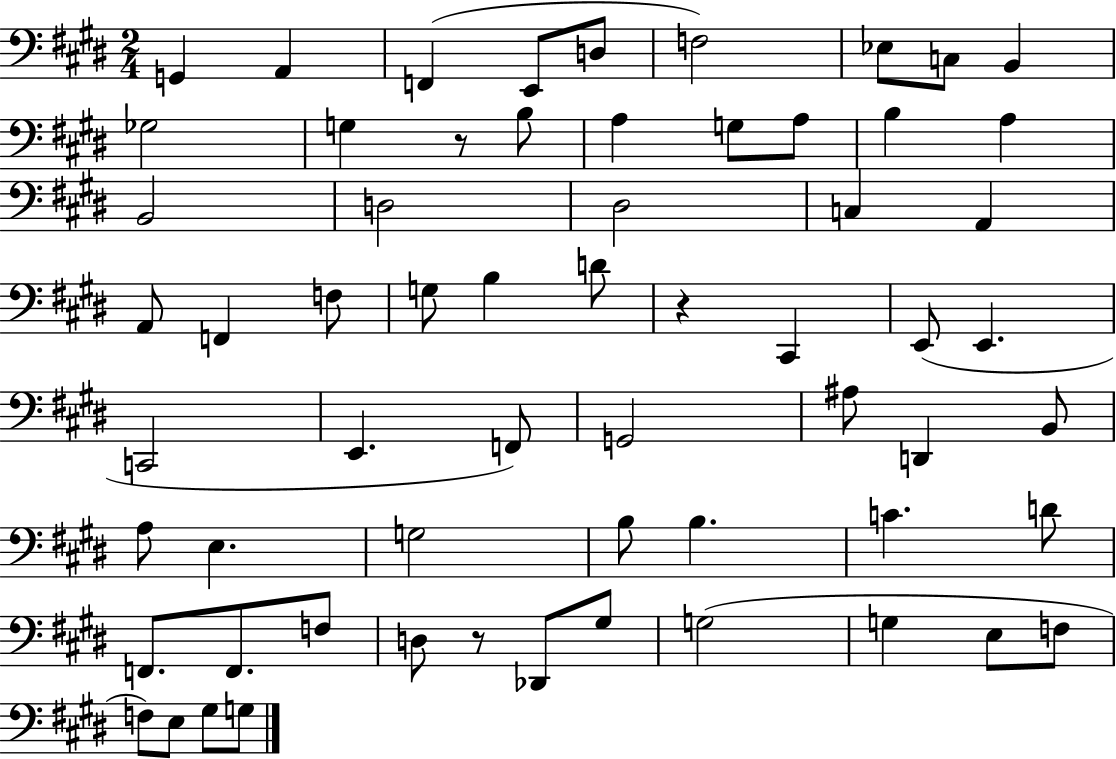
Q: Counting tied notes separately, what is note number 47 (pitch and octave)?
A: F2